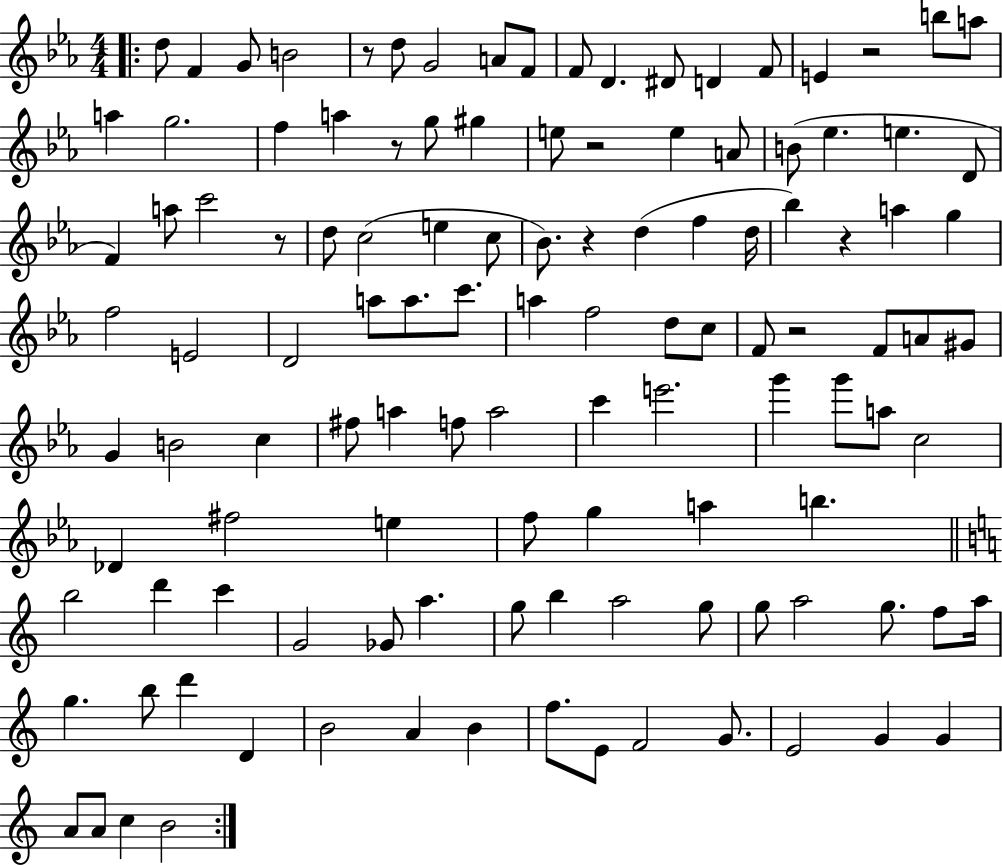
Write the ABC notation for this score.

X:1
T:
M:4/4
L:1/8
K:Eb
|: d F2 G =B4 | z d G4 =A F | F D3 ^D =D2 F | =E2 z4 =b =a |
=a2 g6 | f2 =a2 z g ^g2 | =e z4 =e2 =A | (=B e3 =e3 D |
F2) =a c'4 z | d (c4 =e2 c | B3/2) z2 (d2 f2 d/2 | b2) z2 =a2 g2 |
f4 =E4 | D4 =a =a3/2 c'3/2 | =a2 f4 d c | F z4 F =A ^G |
G2 =B4 c2 | ^f =a2 =f =a4 | c'2 =e'6 | g'2 g' =a c4 |
_D2 ^f4 =e2 | f g2 =a2 =b3 ||
K:Am
b4 d'2 c'2 | G4 _G a3 | g b2 a4 g | g a4 g3/2 f a/2 |
g3 b d'2 D2 | B4 A2 B2 | f3/2 E F4 G3/2 | E4 G2 G2 |
A A c2 B4 :|